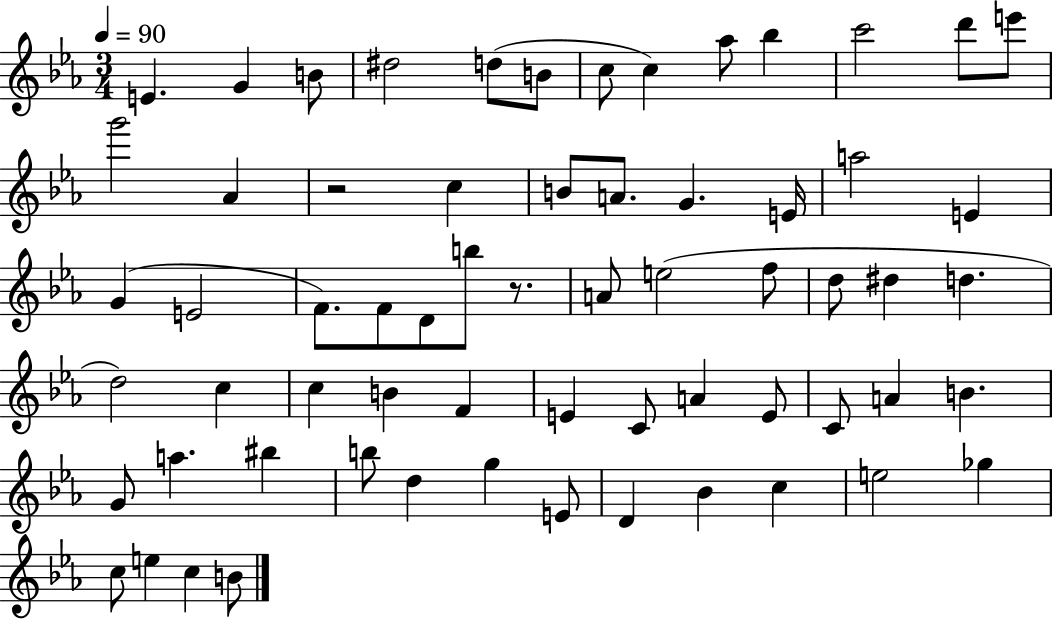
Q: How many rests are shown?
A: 2